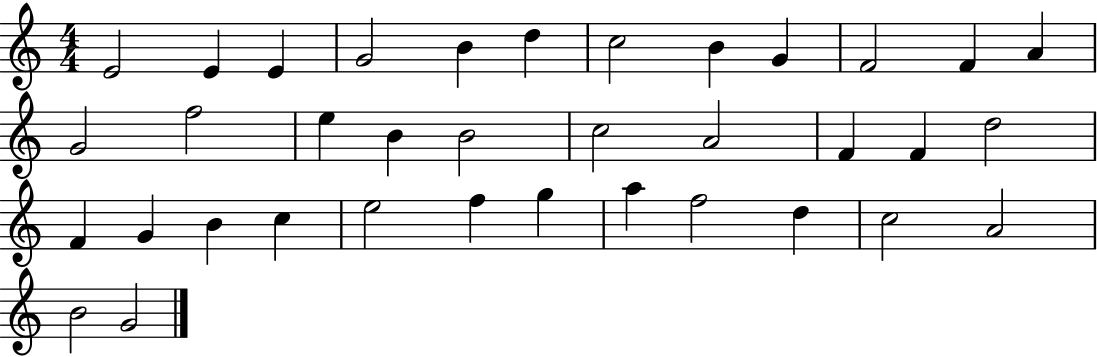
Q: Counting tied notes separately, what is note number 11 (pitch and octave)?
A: F4